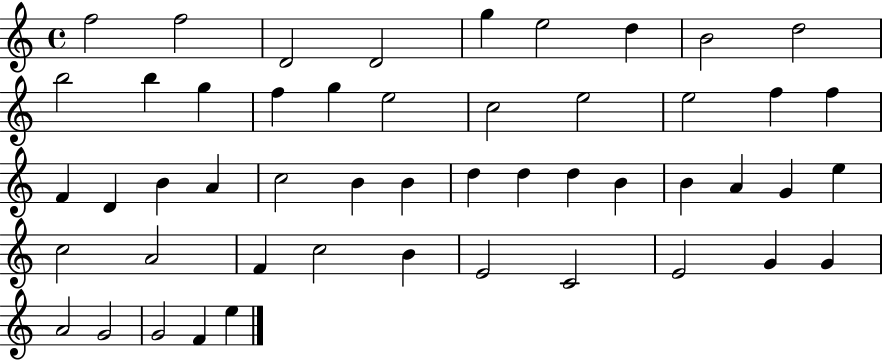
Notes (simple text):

F5/h F5/h D4/h D4/h G5/q E5/h D5/q B4/h D5/h B5/h B5/q G5/q F5/q G5/q E5/h C5/h E5/h E5/h F5/q F5/q F4/q D4/q B4/q A4/q C5/h B4/q B4/q D5/q D5/q D5/q B4/q B4/q A4/q G4/q E5/q C5/h A4/h F4/q C5/h B4/q E4/h C4/h E4/h G4/q G4/q A4/h G4/h G4/h F4/q E5/q